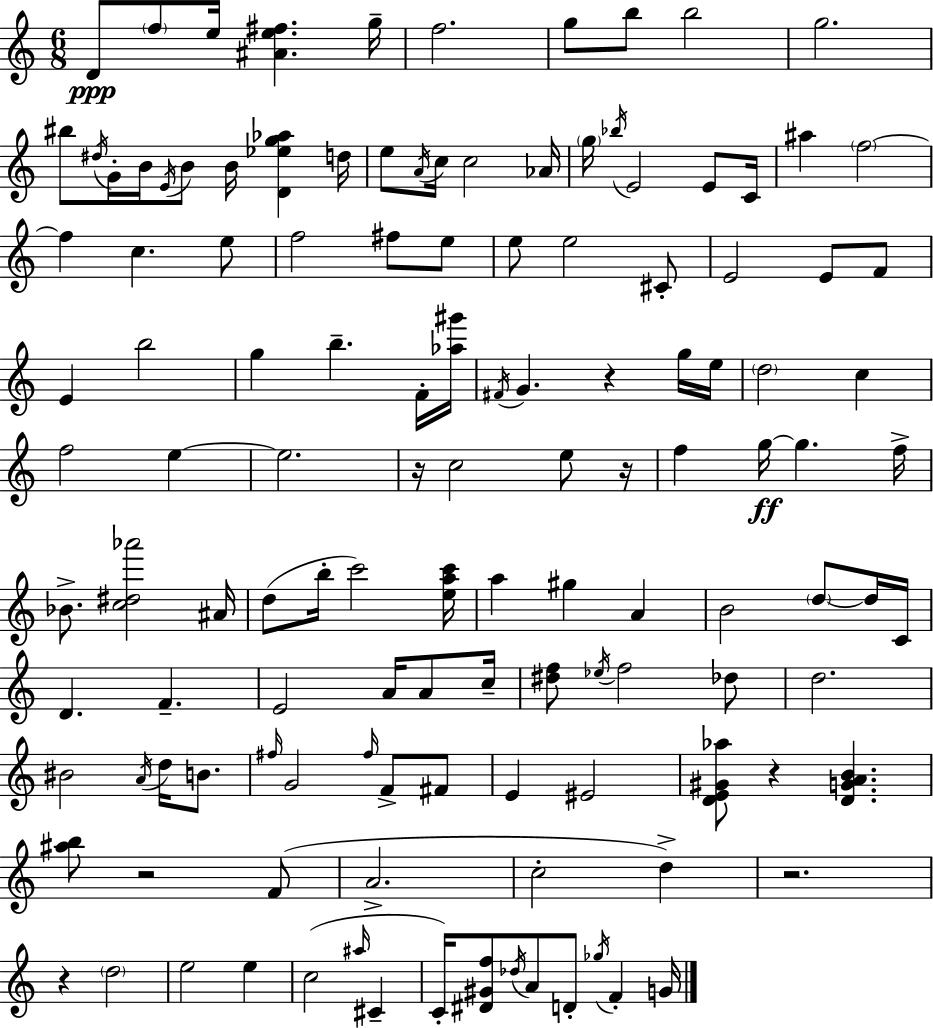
D4/e F5/e E5/s [A#4,E5,F#5]/q. G5/s F5/h. G5/e B5/e B5/h G5/h. B#5/e {D#5/s} G4/s B4/s {E4/s} B4/e B4/s [D4,Eb5,G5,Ab5]/q D5/s E5/e {A4/s} C5/s C5/h Ab4/s G5/s {Bb5/s} E4/h E4/e C4/s A#5/q F5/h F5/q C5/q. E5/e F5/h F#5/e E5/e E5/e E5/h C#4/e E4/h E4/e F4/e E4/q B5/h G5/q B5/q. F4/s [Ab5,G#6]/s {F#4/s} G4/q. R/q G5/s E5/s D5/h C5/q F5/h E5/q E5/h. R/s C5/h E5/e R/s F5/q G5/s G5/q. F5/s Bb4/e. [C5,D#5,Ab6]/h A#4/s D5/e B5/s C6/h [E5,A5,C6]/s A5/q G#5/q A4/q B4/h D5/e D5/s C4/s D4/q. F4/q. E4/h A4/s A4/e C5/s [D#5,F5]/e {Eb5/s} F5/h Db5/e D5/h. B#4/h {A4/s} D5/s B4/e. {F#5/s} G4/h {F#5/s} F4/e F#4/e E4/q E#4/h [D4,E4,G#4,Ab5]/e R/q [D4,G4,A4,B4]/q. [A#5,B5]/e R/h F4/e A4/h. C5/h D5/q R/h. R/q D5/h E5/h E5/q C5/h {A#5/s} C#4/q C4/s [D#4,G#4,F5]/e {Db5/s} A4/e D4/e {Gb5/s} F4/q G4/s